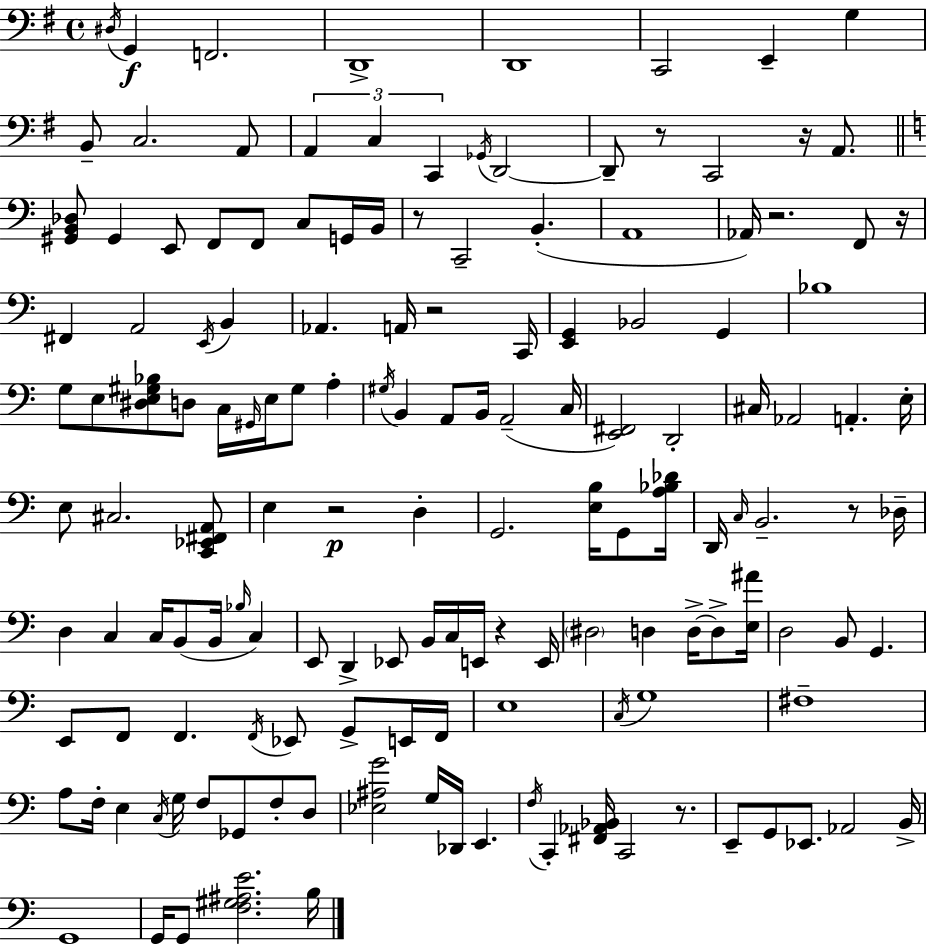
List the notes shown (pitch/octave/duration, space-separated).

{D#3/s} G2/q F2/h. D2/w D2/w C2/h E2/q G3/q B2/e C3/h. A2/e 3(A2/q C3/q C2/q) {Gb2/s} D2/h D2/e R/e C2/h R/s A2/e. [G#2,B2,Db3]/e G#2/q E2/e F2/e F2/e C3/e G2/s B2/s R/e C2/h B2/q. A2/w Ab2/s R/h. F2/e R/s F#2/q A2/h {E2/s} B2/q Ab2/q. A2/s R/h C2/s [E2,G2]/q Bb2/h G2/q Bb3/w G3/e E3/e [D#3,E3,G#3,Bb3]/e D3/e C3/s {G#2/s} E3/s G#3/e A3/q {G#3/s} B2/q A2/e B2/s A2/h C3/s [E2,F#2]/h D2/h C#3/s Ab2/h A2/q. E3/s E3/e C#3/h. [C2,Eb2,F#2,A2]/e E3/q R/h D3/q G2/h. [E3,B3]/s G2/e [A3,Bb3,Db4]/s D2/s {C3/s} B2/h. R/e Db3/s D3/q C3/q C3/s B2/e B2/s {Bb3/s} C3/q E2/e D2/q Eb2/e B2/s C3/s E2/s R/q E2/s D#3/h D3/q D3/s D3/e [E3,A#4]/s D3/h B2/e G2/q. E2/e F2/e F2/q. {F2/s} Eb2/e G2/e E2/s F2/s E3/w {C3/s} G3/w F#3/w A3/e F3/s E3/q {C3/s} G3/s F3/e Gb2/e F3/e D3/e [Eb3,A#3,G4]/h G3/s Db2/s E2/q. {F3/s} C2/q [F#2,Ab2,Bb2]/s C2/h R/e. E2/e G2/e Eb2/e. Ab2/h B2/s G2/w G2/s G2/e [F3,G#3,A#3,E4]/h. B3/s